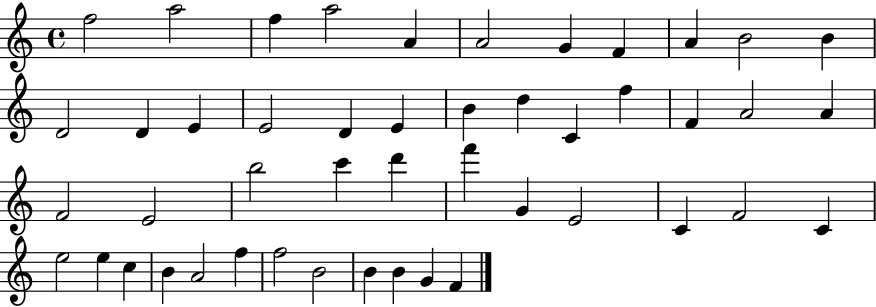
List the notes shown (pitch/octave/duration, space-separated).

F5/h A5/h F5/q A5/h A4/q A4/h G4/q F4/q A4/q B4/h B4/q D4/h D4/q E4/q E4/h D4/q E4/q B4/q D5/q C4/q F5/q F4/q A4/h A4/q F4/h E4/h B5/h C6/q D6/q F6/q G4/q E4/h C4/q F4/h C4/q E5/h E5/q C5/q B4/q A4/h F5/q F5/h B4/h B4/q B4/q G4/q F4/q